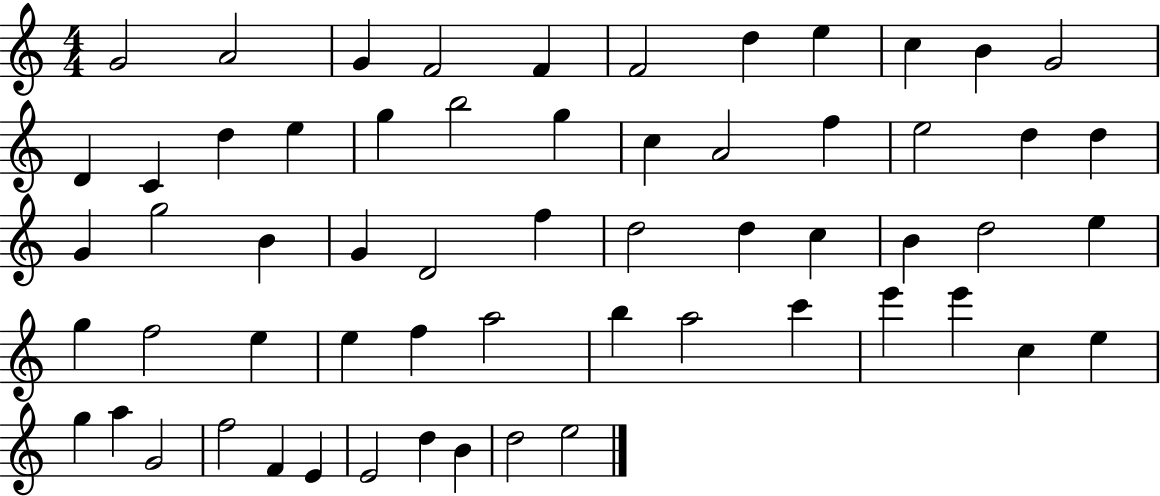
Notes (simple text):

G4/h A4/h G4/q F4/h F4/q F4/h D5/q E5/q C5/q B4/q G4/h D4/q C4/q D5/q E5/q G5/q B5/h G5/q C5/q A4/h F5/q E5/h D5/q D5/q G4/q G5/h B4/q G4/q D4/h F5/q D5/h D5/q C5/q B4/q D5/h E5/q G5/q F5/h E5/q E5/q F5/q A5/h B5/q A5/h C6/q E6/q E6/q C5/q E5/q G5/q A5/q G4/h F5/h F4/q E4/q E4/h D5/q B4/q D5/h E5/h